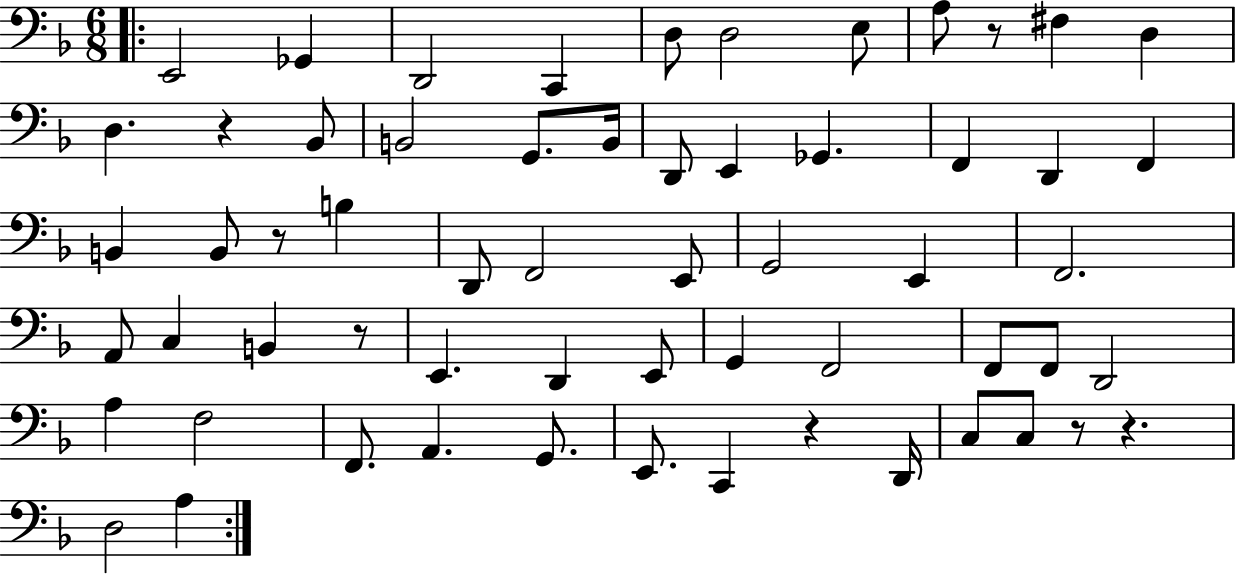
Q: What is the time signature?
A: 6/8